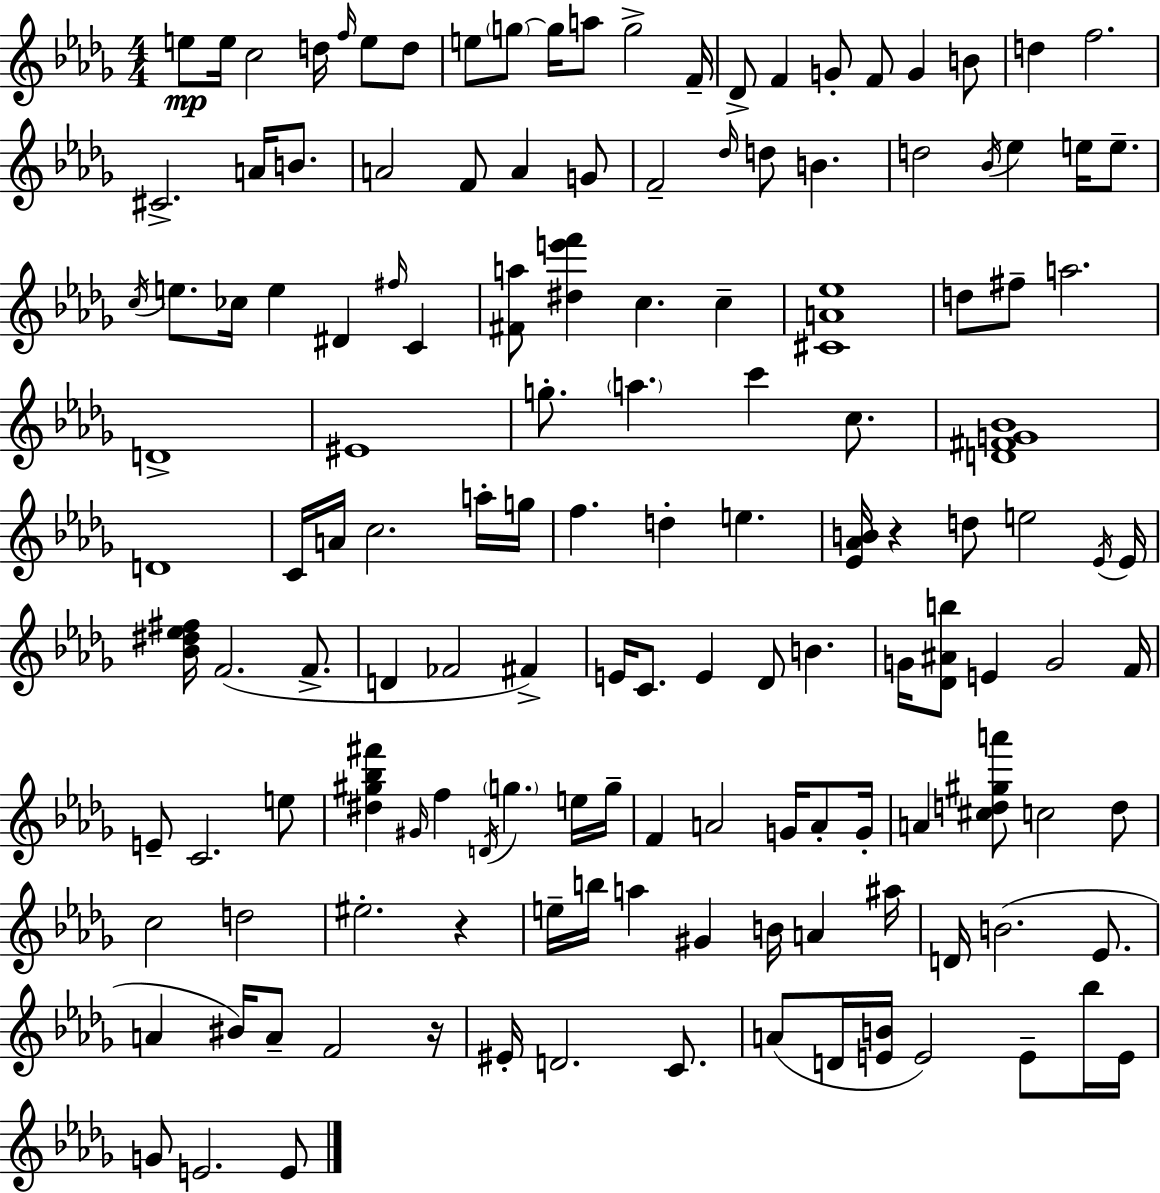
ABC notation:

X:1
T:
M:4/4
L:1/8
K:Bbm
!mp!=e =e/2 c4 =d/2 {f/2} =e =d | =e =g- =g/2 =a !accent!=g4 !tenuto!F/2 | !accent!D F2 .=G F =G2 =B | =d2 f6 |
!accent!^C6 =A/2 =B3/2 | =A4 F =A2 =G | !tenuto!F4 {d/2} =d =B3 | =d4 {/B/2} e2 =e/2 !tenuto!=e3/2 |
{/c/2} =e3/2 _c/2 =e2 ^D2 {^f/2} =C2 | [^F=a] [^d=e'=f']2 c3 !tenuto!c2 | [^C=Ae]8 | =d !tenuto!^f =a6 |
!accent!=D8 | ^E8 | .=g3/2 =a3 c'2 c3/2 | [=D^F=GB]8 |
=D8 | C/2 =A/2 c6 .=a/2 =g/2 | f3 .=d2 =e3 | [EA=B]/2 z2 =d =e4 {/_E/2} _E/2 |
[B^de^f]/2 (=F6 !accent!=F3/2 | =D2 _F4 !accent!^F2) | =E/2 C3/2 =E2 D =B3 | =G/2 [D^A=b] =E2 =G4 F/2 |
!tenuto!=E C6 =e | [^d^gb^f']2 {^G/2} =f2 {/=D/2} =g3 =e/2 !tenuto!=g/2 | F2 =A4 =G/2 .=A .=G/2 | =A2 [^c=d^g=a'] =c4 =d |
c4 =d4 | .^e6 z2 | !tenuto!=e/2 =b/2 =a2 ^G2 =B/2 =A2 ^a/2 | =D/2 (=B6 E3/2 |
=A2 ^B/2) !tenuto!=A F4 z/2 | .^E/2 =D6 C3/2 | (=A =D/2 [=E=B]/2 =E4) !tenuto!=E _b/2 =E/2 | =G =E6 =E |]